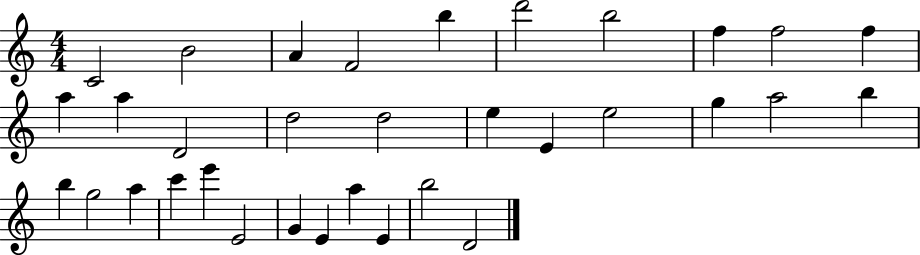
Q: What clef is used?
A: treble